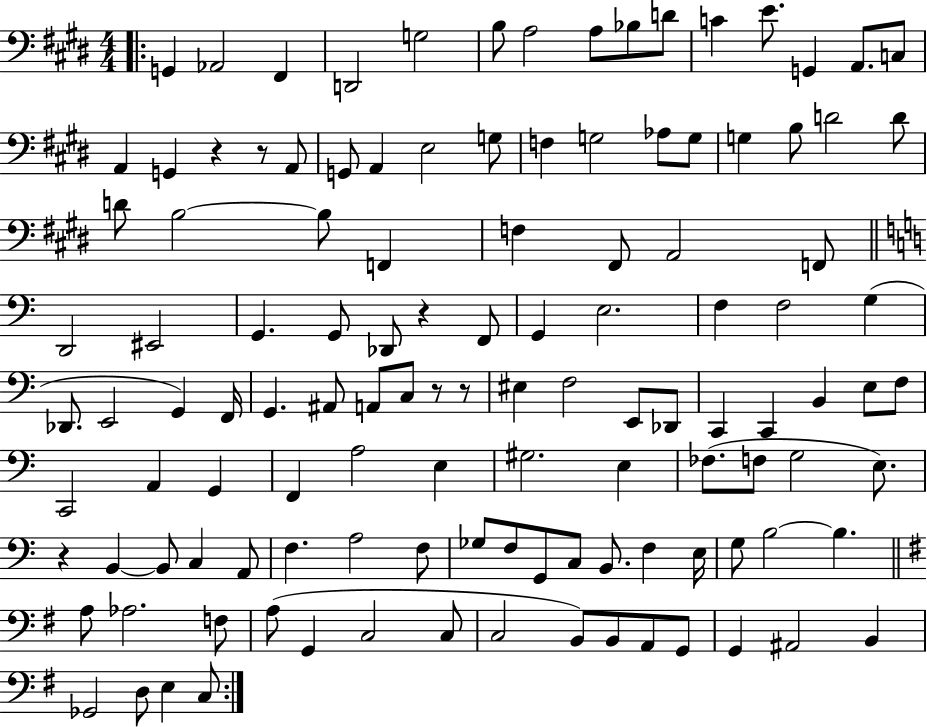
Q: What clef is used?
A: bass